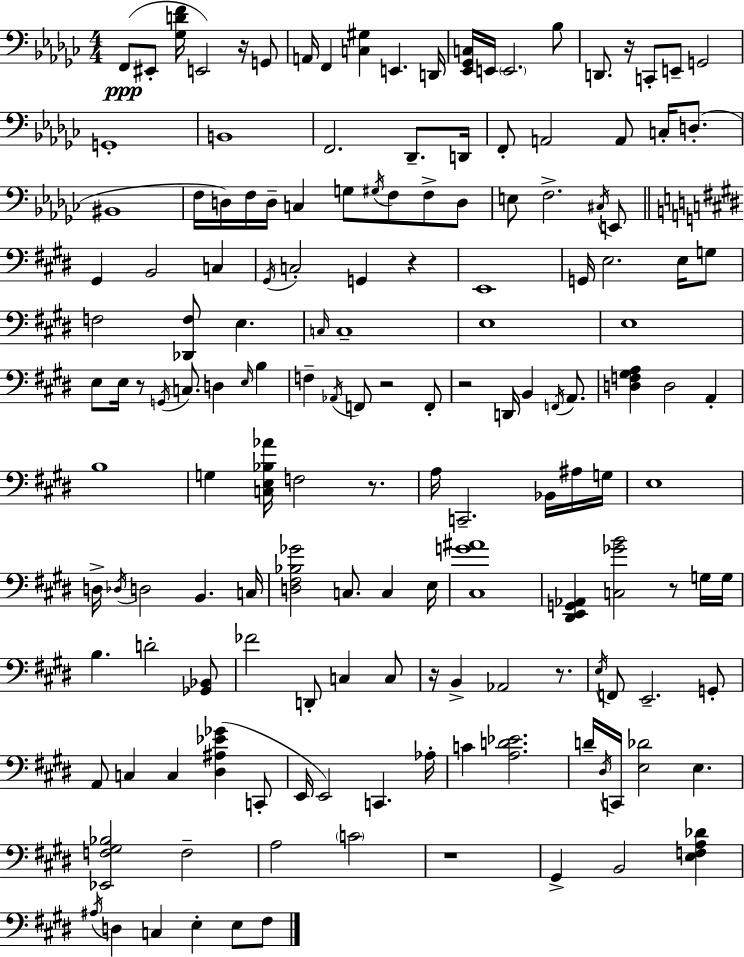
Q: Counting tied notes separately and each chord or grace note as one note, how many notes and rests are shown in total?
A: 156